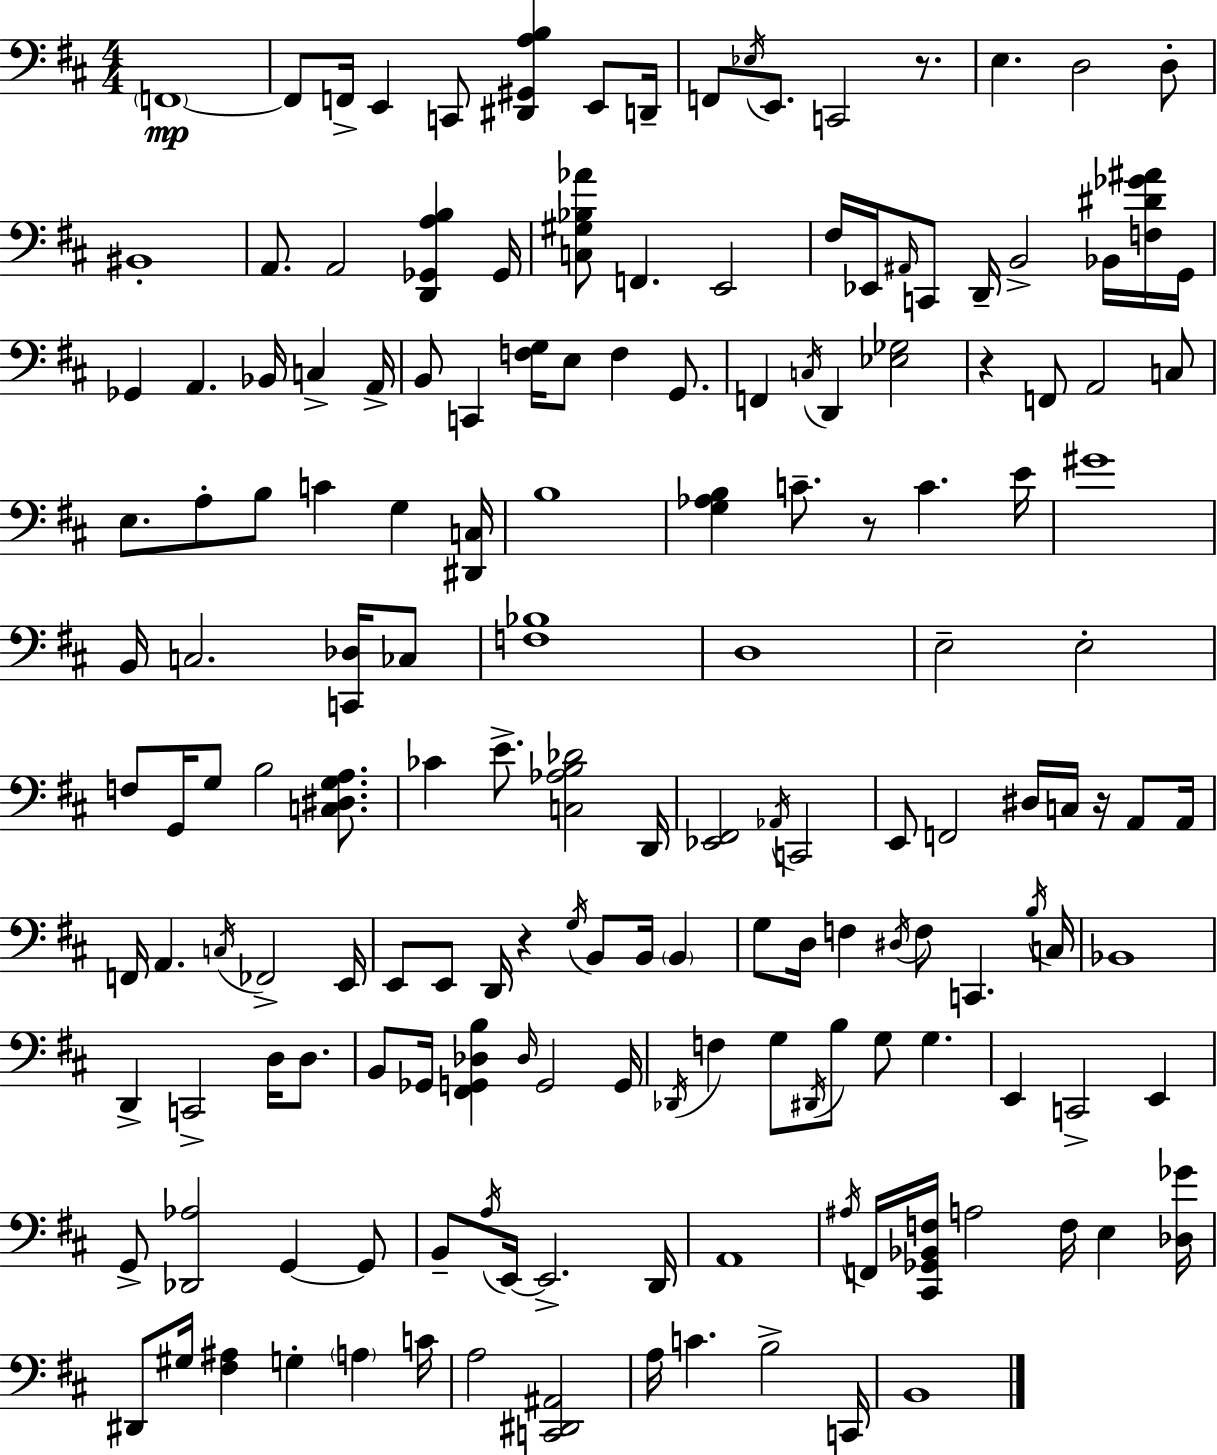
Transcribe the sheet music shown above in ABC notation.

X:1
T:
M:4/4
L:1/8
K:D clef=bass
!mp!=F,,8- | =F,, !accent!=F,,/2 E,,2 =C,, [^D,,^G,,A,B,]2 E,, !tenuto!=D,,/2 | =F,, {/_E,/2} =E,,3/2 =C,,4 z3/2 | E,3 D,4 .D, |
.^B,,8 | A,,3/2 A,,4 [D,,_G,,A,B,]2 _G,,/2 | [=C,^G,_B,_A] =F,,3 E,,4 | F,/2 _E,,/2 {^A,,/2} =C,, !tenuto!D,,/2 !accent!B,,4 _B,,/2 [=F,^D_G^A]/2 =G,,/2 |
_G,,2 A,,3 _B,,/2 !accent!=C,2 !accent!A,,/2 | B,, =C,,2 [=F,G,]/2 E, =F,2 G,,3/2 | =F,,2 {/=C,/2} D,,2 [_E,_G,]4 | z2 =F,, A,,4 =C, |
E,3/2 .A, B, =C2 G,2 [^D,,=C,]/2 | B,8 | [G,_A,B,]2 !tenuto!=C3/2 z =C3 E/2 | ^G8 |
B,,/2 =C,6 [=C,,_D,]/2 _C, | [=F,_B,]8 | D,8 | !tenuto!E,4 .E,4 |
=F, G,,/2 G, B,4 [=C,^D,G,A,]3/2 | _C2 !accent!E3/2 [=C,_A,B,_D]4 =D,,/2 | [_E,,F,,]4 {/_A,,/2} =C,,4 | E,, =F,,4 ^D,/2 =C,/2 z/2 A,, A,,/2 |
=F,,/2 A,,3 {/=C,/2} !accent!_F,,4 E,,/2 | E,, E,, D,,/2 z2 {/G,/2} B,, B,,/2 B,,2 | G, D,/2 =F,2 {/^D,/2} =F, =C,,3 {/B,/2} =C,/2 | _B,,8 |
!accent!D,,2 !accent!=C,,4 D,/2 D,3/2 | B,, _G,,/2 [F,,=G,,_D,B,]2 {_D,/2} =G,,4 =G,,/2 | {/_D,,/2} =F,2 G, {/^D,,/2} B, G, G,3 | E,,2 !accent!=C,,4 E,,2 |
!accent!G,, [_D,,_A,]4 G,,2- G,, | !tenuto!B,, {/A,/2} E,,/2- !accent!E,,6 D,,/2 | A,,8 | {/^A,/2} =F,,/2 [C,,_G,,_B,,=F,]/2 =A,4 =F,/2 E,2 [_D,_G]/2 |
^D,, ^G,/2 [F,^A,]2 .=G,2 =A,2 =C/2 | A,4 [=C,,^D,,^A,,]4 | A,/2 =C3 !accent!B,4 =C,,/2 | B,,8 |]